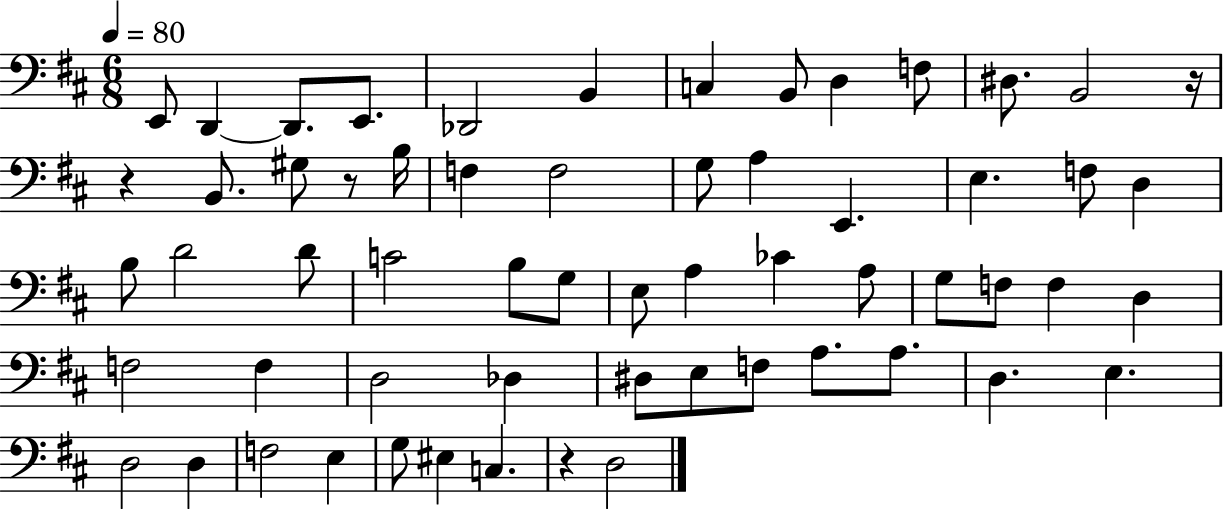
X:1
T:
M:6/8
L:1/8
Q:1/4=80
K:D clef=bass
E,, D,,2- D,,3/2 E,,3/2 | _D,,4 B,,2 | =C,2 B,, D,2 =F, | ^D,3/2 B,,4 z/2 |
z2 B,,3/2 ^G, z B,/2 | =F,2 =F,4 | G, A,2 E,,3 | E,3 =F, D,2 |
B, D4 D | =C4 B, G, | E, A,2 _C2 A, | G, =F, =F,2 D,2 |
=F,4 =F,2 | D,4 _D,2 | ^D, E, =F, A,3/2 A,3/2 | D,3 E,3 |
D,4 D,2 | =F,4 E,2 | G, ^E,2 =C,3 | z2 D,4 |]